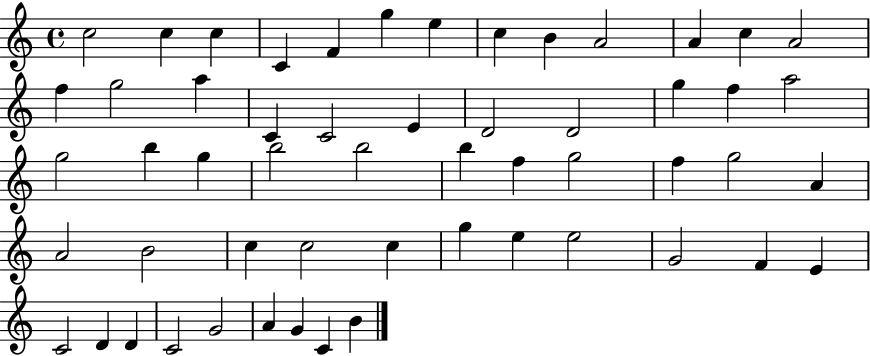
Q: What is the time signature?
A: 4/4